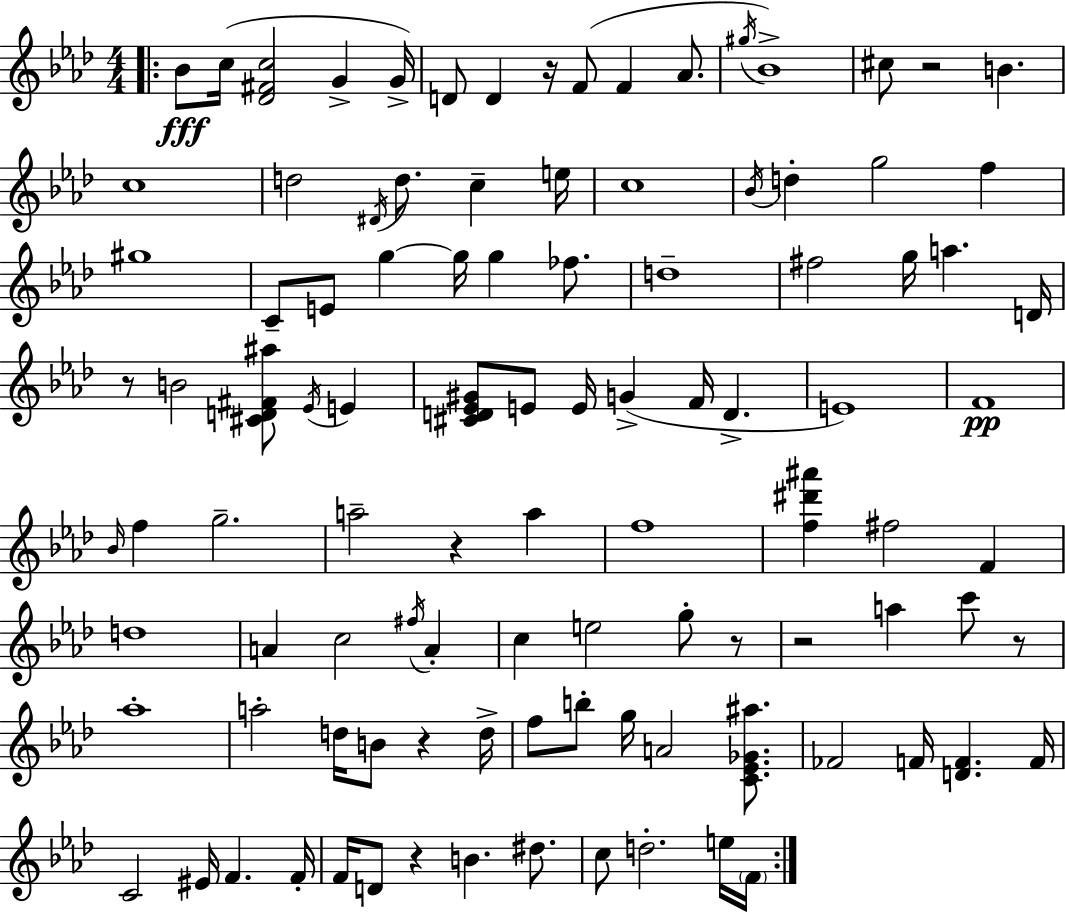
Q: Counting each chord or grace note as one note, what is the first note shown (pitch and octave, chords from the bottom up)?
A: Bb4